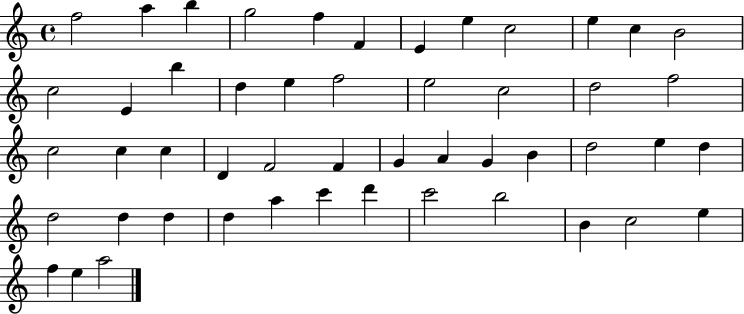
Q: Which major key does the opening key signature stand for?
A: C major